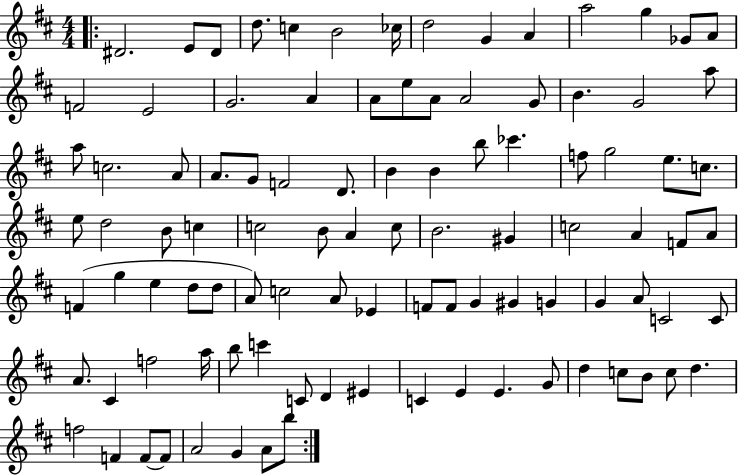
D#4/h. E4/e D#4/e D5/e. C5/q B4/h Cb5/s D5/h G4/q A4/q A5/h G5/q Gb4/e A4/e F4/h E4/h G4/h. A4/q A4/e E5/e A4/e A4/h G4/e B4/q. G4/h A5/e A5/e C5/h. A4/e A4/e. G4/e F4/h D4/e. B4/q B4/q B5/e Cb6/q. F5/e G5/h E5/e. C5/e. E5/e D5/h B4/e C5/q C5/h B4/e A4/q C5/e B4/h. G#4/q C5/h A4/q F4/e A4/e F4/q G5/q E5/q D5/e D5/e A4/e C5/h A4/e Eb4/q F4/e F4/e G4/q G#4/q G4/q G4/q A4/e C4/h C4/e A4/e. C#4/q F5/h A5/s B5/e C6/q C4/e D4/q E#4/q C4/q E4/q E4/q. G4/e D5/q C5/e B4/e C5/e D5/q. F5/h F4/q F4/e F4/e A4/h G4/q A4/e B5/e